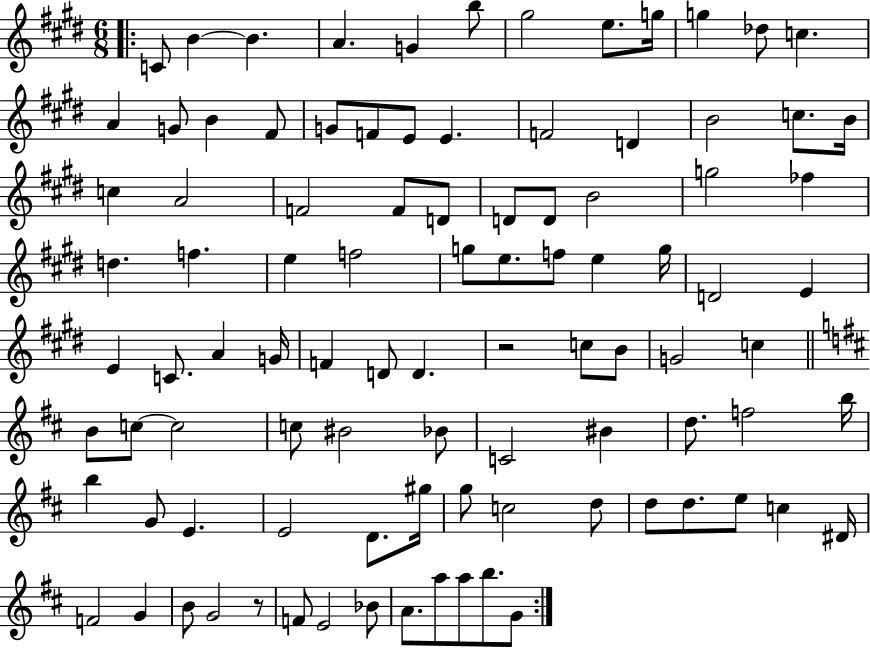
C4/e B4/q B4/q. A4/q. G4/q B5/e G#5/h E5/e. G5/s G5/q Db5/e C5/q. A4/q G4/e B4/q F#4/e G4/e F4/e E4/e E4/q. F4/h D4/q B4/h C5/e. B4/s C5/q A4/h F4/h F4/e D4/e D4/e D4/e B4/h G5/h Fb5/q D5/q. F5/q. E5/q F5/h G5/e E5/e. F5/e E5/q G5/s D4/h E4/q E4/q C4/e. A4/q G4/s F4/q D4/e D4/q. R/h C5/e B4/e G4/h C5/q B4/e C5/e C5/h C5/e B#4/h Bb4/e C4/h B#4/q D5/e. F5/h B5/s B5/q G4/e E4/q. E4/h D4/e. G#5/s G5/e C5/h D5/e D5/e D5/e. E5/e C5/q D#4/s F4/h G4/q B4/e G4/h R/e F4/e E4/h Bb4/e A4/e. A5/e A5/e B5/e. G4/e